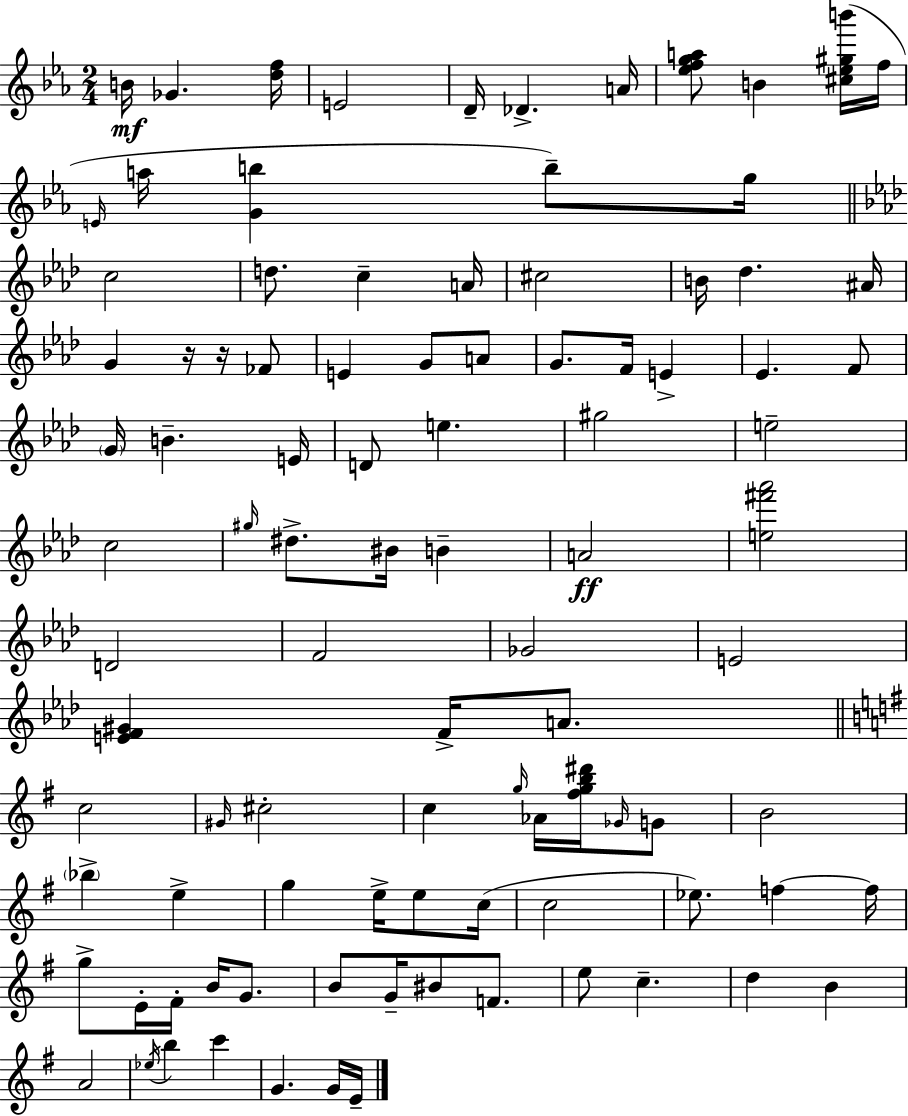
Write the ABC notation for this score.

X:1
T:
M:2/4
L:1/8
K:Cm
!mf!=B/2 _G3 [df]/2 | =E4 | !tenuto!D/2 !accent!_D3 =A/2 | [efg=a] =B2 ([^ce^g=b']/2 f/2 |
{=E/2} =a/2 [G=b]2 !tenuto!=b) g/2 ||
K:Fm
c4 | =d3/2 !tenuto!c2 =A/2 | ^c4 | =B/2 d3 ^A/2 |
G2 z/2 z/2 _F | =E2 G =A | G3/2 F/2 !accent!=E2 | E3 F |
G/2 !tenuto!=B3 =E/2 | =D =e3 | ^g4 | !tenuto!=e4 |
c4 | {^g/2} !accent!^d3/2 ^B/2 !tenuto!=B2 | !ff!=A4 | [=e^f'a']4 |
=D4 | F4 | _G4 | =E4 |
[=EF^G]2 !accent!F/2 =A3/2 ||
K:G
c4 | {^G/2} .^c4 | c2 {g/2} _A/2 [fgb^d']/2 {_G/2} =G | B4 |
!accent!_b2 !accent!e2 | g2 !accent!e/2 e (c/2 | c4 | _e3/2) =f2- =f/2 |
!accent!g .E/2 .F/2 B/2 G3/2 | B !tenuto!G/2 ^B =F3/2 | e !tenuto!c3 | d2 B2 |
A4 | {/_e/2} b2 c'2 | G3 G/2 !tenuto!E/2 |]